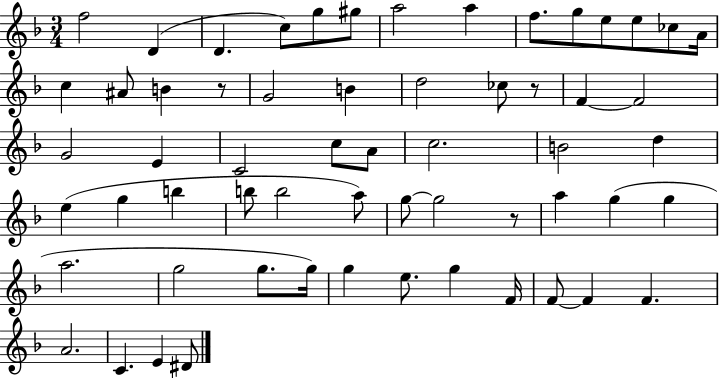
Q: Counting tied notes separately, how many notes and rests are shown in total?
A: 60